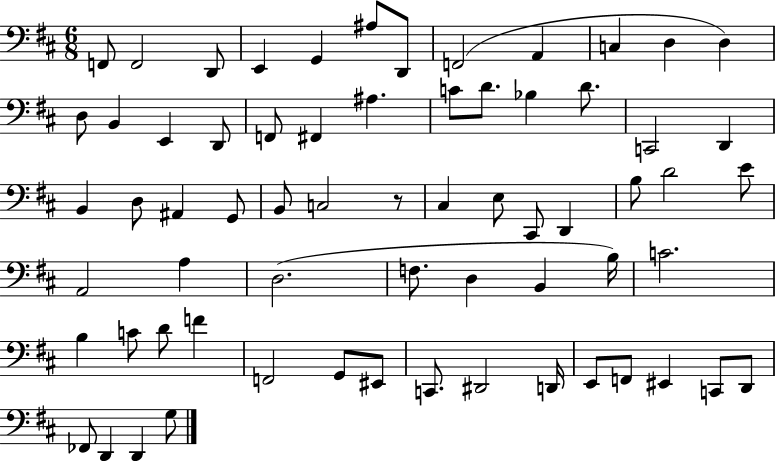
{
  \clef bass
  \numericTimeSignature
  \time 6/8
  \key d \major
  f,8 f,2 d,8 | e,4 g,4 ais8 d,8 | f,2( a,4 | c4 d4 d4) | \break d8 b,4 e,4 d,8 | f,8 fis,4 ais4. | c'8 d'8. bes4 d'8. | c,2 d,4 | \break b,4 d8 ais,4 g,8 | b,8 c2 r8 | cis4 e8 cis,8 d,4 | b8 d'2 e'8 | \break a,2 a4 | d2.( | f8. d4 b,4 b16) | c'2. | \break b4 c'8 d'8 f'4 | f,2 g,8 eis,8 | c,8. dis,2 d,16 | e,8 f,8 eis,4 c,8 d,8 | \break fes,8 d,4 d,4 g8 | \bar "|."
}